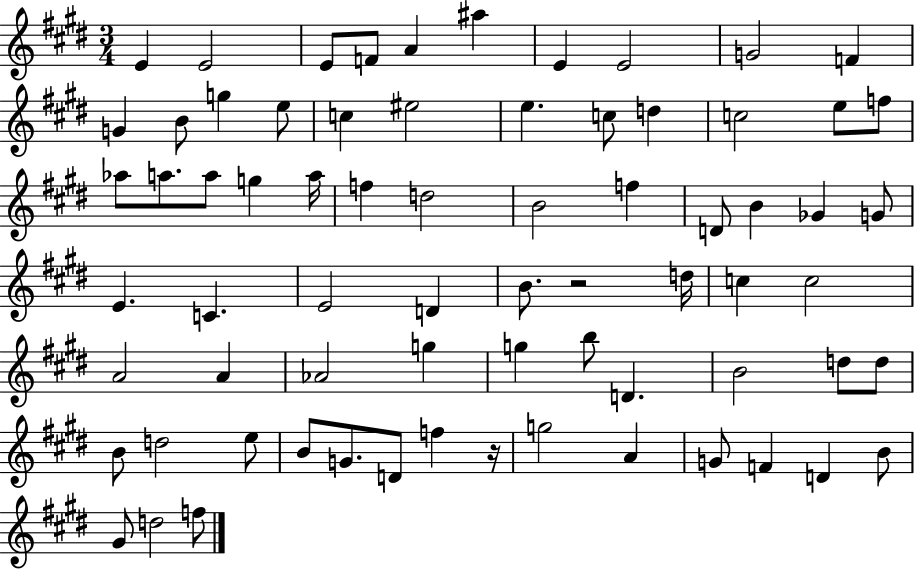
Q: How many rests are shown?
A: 2